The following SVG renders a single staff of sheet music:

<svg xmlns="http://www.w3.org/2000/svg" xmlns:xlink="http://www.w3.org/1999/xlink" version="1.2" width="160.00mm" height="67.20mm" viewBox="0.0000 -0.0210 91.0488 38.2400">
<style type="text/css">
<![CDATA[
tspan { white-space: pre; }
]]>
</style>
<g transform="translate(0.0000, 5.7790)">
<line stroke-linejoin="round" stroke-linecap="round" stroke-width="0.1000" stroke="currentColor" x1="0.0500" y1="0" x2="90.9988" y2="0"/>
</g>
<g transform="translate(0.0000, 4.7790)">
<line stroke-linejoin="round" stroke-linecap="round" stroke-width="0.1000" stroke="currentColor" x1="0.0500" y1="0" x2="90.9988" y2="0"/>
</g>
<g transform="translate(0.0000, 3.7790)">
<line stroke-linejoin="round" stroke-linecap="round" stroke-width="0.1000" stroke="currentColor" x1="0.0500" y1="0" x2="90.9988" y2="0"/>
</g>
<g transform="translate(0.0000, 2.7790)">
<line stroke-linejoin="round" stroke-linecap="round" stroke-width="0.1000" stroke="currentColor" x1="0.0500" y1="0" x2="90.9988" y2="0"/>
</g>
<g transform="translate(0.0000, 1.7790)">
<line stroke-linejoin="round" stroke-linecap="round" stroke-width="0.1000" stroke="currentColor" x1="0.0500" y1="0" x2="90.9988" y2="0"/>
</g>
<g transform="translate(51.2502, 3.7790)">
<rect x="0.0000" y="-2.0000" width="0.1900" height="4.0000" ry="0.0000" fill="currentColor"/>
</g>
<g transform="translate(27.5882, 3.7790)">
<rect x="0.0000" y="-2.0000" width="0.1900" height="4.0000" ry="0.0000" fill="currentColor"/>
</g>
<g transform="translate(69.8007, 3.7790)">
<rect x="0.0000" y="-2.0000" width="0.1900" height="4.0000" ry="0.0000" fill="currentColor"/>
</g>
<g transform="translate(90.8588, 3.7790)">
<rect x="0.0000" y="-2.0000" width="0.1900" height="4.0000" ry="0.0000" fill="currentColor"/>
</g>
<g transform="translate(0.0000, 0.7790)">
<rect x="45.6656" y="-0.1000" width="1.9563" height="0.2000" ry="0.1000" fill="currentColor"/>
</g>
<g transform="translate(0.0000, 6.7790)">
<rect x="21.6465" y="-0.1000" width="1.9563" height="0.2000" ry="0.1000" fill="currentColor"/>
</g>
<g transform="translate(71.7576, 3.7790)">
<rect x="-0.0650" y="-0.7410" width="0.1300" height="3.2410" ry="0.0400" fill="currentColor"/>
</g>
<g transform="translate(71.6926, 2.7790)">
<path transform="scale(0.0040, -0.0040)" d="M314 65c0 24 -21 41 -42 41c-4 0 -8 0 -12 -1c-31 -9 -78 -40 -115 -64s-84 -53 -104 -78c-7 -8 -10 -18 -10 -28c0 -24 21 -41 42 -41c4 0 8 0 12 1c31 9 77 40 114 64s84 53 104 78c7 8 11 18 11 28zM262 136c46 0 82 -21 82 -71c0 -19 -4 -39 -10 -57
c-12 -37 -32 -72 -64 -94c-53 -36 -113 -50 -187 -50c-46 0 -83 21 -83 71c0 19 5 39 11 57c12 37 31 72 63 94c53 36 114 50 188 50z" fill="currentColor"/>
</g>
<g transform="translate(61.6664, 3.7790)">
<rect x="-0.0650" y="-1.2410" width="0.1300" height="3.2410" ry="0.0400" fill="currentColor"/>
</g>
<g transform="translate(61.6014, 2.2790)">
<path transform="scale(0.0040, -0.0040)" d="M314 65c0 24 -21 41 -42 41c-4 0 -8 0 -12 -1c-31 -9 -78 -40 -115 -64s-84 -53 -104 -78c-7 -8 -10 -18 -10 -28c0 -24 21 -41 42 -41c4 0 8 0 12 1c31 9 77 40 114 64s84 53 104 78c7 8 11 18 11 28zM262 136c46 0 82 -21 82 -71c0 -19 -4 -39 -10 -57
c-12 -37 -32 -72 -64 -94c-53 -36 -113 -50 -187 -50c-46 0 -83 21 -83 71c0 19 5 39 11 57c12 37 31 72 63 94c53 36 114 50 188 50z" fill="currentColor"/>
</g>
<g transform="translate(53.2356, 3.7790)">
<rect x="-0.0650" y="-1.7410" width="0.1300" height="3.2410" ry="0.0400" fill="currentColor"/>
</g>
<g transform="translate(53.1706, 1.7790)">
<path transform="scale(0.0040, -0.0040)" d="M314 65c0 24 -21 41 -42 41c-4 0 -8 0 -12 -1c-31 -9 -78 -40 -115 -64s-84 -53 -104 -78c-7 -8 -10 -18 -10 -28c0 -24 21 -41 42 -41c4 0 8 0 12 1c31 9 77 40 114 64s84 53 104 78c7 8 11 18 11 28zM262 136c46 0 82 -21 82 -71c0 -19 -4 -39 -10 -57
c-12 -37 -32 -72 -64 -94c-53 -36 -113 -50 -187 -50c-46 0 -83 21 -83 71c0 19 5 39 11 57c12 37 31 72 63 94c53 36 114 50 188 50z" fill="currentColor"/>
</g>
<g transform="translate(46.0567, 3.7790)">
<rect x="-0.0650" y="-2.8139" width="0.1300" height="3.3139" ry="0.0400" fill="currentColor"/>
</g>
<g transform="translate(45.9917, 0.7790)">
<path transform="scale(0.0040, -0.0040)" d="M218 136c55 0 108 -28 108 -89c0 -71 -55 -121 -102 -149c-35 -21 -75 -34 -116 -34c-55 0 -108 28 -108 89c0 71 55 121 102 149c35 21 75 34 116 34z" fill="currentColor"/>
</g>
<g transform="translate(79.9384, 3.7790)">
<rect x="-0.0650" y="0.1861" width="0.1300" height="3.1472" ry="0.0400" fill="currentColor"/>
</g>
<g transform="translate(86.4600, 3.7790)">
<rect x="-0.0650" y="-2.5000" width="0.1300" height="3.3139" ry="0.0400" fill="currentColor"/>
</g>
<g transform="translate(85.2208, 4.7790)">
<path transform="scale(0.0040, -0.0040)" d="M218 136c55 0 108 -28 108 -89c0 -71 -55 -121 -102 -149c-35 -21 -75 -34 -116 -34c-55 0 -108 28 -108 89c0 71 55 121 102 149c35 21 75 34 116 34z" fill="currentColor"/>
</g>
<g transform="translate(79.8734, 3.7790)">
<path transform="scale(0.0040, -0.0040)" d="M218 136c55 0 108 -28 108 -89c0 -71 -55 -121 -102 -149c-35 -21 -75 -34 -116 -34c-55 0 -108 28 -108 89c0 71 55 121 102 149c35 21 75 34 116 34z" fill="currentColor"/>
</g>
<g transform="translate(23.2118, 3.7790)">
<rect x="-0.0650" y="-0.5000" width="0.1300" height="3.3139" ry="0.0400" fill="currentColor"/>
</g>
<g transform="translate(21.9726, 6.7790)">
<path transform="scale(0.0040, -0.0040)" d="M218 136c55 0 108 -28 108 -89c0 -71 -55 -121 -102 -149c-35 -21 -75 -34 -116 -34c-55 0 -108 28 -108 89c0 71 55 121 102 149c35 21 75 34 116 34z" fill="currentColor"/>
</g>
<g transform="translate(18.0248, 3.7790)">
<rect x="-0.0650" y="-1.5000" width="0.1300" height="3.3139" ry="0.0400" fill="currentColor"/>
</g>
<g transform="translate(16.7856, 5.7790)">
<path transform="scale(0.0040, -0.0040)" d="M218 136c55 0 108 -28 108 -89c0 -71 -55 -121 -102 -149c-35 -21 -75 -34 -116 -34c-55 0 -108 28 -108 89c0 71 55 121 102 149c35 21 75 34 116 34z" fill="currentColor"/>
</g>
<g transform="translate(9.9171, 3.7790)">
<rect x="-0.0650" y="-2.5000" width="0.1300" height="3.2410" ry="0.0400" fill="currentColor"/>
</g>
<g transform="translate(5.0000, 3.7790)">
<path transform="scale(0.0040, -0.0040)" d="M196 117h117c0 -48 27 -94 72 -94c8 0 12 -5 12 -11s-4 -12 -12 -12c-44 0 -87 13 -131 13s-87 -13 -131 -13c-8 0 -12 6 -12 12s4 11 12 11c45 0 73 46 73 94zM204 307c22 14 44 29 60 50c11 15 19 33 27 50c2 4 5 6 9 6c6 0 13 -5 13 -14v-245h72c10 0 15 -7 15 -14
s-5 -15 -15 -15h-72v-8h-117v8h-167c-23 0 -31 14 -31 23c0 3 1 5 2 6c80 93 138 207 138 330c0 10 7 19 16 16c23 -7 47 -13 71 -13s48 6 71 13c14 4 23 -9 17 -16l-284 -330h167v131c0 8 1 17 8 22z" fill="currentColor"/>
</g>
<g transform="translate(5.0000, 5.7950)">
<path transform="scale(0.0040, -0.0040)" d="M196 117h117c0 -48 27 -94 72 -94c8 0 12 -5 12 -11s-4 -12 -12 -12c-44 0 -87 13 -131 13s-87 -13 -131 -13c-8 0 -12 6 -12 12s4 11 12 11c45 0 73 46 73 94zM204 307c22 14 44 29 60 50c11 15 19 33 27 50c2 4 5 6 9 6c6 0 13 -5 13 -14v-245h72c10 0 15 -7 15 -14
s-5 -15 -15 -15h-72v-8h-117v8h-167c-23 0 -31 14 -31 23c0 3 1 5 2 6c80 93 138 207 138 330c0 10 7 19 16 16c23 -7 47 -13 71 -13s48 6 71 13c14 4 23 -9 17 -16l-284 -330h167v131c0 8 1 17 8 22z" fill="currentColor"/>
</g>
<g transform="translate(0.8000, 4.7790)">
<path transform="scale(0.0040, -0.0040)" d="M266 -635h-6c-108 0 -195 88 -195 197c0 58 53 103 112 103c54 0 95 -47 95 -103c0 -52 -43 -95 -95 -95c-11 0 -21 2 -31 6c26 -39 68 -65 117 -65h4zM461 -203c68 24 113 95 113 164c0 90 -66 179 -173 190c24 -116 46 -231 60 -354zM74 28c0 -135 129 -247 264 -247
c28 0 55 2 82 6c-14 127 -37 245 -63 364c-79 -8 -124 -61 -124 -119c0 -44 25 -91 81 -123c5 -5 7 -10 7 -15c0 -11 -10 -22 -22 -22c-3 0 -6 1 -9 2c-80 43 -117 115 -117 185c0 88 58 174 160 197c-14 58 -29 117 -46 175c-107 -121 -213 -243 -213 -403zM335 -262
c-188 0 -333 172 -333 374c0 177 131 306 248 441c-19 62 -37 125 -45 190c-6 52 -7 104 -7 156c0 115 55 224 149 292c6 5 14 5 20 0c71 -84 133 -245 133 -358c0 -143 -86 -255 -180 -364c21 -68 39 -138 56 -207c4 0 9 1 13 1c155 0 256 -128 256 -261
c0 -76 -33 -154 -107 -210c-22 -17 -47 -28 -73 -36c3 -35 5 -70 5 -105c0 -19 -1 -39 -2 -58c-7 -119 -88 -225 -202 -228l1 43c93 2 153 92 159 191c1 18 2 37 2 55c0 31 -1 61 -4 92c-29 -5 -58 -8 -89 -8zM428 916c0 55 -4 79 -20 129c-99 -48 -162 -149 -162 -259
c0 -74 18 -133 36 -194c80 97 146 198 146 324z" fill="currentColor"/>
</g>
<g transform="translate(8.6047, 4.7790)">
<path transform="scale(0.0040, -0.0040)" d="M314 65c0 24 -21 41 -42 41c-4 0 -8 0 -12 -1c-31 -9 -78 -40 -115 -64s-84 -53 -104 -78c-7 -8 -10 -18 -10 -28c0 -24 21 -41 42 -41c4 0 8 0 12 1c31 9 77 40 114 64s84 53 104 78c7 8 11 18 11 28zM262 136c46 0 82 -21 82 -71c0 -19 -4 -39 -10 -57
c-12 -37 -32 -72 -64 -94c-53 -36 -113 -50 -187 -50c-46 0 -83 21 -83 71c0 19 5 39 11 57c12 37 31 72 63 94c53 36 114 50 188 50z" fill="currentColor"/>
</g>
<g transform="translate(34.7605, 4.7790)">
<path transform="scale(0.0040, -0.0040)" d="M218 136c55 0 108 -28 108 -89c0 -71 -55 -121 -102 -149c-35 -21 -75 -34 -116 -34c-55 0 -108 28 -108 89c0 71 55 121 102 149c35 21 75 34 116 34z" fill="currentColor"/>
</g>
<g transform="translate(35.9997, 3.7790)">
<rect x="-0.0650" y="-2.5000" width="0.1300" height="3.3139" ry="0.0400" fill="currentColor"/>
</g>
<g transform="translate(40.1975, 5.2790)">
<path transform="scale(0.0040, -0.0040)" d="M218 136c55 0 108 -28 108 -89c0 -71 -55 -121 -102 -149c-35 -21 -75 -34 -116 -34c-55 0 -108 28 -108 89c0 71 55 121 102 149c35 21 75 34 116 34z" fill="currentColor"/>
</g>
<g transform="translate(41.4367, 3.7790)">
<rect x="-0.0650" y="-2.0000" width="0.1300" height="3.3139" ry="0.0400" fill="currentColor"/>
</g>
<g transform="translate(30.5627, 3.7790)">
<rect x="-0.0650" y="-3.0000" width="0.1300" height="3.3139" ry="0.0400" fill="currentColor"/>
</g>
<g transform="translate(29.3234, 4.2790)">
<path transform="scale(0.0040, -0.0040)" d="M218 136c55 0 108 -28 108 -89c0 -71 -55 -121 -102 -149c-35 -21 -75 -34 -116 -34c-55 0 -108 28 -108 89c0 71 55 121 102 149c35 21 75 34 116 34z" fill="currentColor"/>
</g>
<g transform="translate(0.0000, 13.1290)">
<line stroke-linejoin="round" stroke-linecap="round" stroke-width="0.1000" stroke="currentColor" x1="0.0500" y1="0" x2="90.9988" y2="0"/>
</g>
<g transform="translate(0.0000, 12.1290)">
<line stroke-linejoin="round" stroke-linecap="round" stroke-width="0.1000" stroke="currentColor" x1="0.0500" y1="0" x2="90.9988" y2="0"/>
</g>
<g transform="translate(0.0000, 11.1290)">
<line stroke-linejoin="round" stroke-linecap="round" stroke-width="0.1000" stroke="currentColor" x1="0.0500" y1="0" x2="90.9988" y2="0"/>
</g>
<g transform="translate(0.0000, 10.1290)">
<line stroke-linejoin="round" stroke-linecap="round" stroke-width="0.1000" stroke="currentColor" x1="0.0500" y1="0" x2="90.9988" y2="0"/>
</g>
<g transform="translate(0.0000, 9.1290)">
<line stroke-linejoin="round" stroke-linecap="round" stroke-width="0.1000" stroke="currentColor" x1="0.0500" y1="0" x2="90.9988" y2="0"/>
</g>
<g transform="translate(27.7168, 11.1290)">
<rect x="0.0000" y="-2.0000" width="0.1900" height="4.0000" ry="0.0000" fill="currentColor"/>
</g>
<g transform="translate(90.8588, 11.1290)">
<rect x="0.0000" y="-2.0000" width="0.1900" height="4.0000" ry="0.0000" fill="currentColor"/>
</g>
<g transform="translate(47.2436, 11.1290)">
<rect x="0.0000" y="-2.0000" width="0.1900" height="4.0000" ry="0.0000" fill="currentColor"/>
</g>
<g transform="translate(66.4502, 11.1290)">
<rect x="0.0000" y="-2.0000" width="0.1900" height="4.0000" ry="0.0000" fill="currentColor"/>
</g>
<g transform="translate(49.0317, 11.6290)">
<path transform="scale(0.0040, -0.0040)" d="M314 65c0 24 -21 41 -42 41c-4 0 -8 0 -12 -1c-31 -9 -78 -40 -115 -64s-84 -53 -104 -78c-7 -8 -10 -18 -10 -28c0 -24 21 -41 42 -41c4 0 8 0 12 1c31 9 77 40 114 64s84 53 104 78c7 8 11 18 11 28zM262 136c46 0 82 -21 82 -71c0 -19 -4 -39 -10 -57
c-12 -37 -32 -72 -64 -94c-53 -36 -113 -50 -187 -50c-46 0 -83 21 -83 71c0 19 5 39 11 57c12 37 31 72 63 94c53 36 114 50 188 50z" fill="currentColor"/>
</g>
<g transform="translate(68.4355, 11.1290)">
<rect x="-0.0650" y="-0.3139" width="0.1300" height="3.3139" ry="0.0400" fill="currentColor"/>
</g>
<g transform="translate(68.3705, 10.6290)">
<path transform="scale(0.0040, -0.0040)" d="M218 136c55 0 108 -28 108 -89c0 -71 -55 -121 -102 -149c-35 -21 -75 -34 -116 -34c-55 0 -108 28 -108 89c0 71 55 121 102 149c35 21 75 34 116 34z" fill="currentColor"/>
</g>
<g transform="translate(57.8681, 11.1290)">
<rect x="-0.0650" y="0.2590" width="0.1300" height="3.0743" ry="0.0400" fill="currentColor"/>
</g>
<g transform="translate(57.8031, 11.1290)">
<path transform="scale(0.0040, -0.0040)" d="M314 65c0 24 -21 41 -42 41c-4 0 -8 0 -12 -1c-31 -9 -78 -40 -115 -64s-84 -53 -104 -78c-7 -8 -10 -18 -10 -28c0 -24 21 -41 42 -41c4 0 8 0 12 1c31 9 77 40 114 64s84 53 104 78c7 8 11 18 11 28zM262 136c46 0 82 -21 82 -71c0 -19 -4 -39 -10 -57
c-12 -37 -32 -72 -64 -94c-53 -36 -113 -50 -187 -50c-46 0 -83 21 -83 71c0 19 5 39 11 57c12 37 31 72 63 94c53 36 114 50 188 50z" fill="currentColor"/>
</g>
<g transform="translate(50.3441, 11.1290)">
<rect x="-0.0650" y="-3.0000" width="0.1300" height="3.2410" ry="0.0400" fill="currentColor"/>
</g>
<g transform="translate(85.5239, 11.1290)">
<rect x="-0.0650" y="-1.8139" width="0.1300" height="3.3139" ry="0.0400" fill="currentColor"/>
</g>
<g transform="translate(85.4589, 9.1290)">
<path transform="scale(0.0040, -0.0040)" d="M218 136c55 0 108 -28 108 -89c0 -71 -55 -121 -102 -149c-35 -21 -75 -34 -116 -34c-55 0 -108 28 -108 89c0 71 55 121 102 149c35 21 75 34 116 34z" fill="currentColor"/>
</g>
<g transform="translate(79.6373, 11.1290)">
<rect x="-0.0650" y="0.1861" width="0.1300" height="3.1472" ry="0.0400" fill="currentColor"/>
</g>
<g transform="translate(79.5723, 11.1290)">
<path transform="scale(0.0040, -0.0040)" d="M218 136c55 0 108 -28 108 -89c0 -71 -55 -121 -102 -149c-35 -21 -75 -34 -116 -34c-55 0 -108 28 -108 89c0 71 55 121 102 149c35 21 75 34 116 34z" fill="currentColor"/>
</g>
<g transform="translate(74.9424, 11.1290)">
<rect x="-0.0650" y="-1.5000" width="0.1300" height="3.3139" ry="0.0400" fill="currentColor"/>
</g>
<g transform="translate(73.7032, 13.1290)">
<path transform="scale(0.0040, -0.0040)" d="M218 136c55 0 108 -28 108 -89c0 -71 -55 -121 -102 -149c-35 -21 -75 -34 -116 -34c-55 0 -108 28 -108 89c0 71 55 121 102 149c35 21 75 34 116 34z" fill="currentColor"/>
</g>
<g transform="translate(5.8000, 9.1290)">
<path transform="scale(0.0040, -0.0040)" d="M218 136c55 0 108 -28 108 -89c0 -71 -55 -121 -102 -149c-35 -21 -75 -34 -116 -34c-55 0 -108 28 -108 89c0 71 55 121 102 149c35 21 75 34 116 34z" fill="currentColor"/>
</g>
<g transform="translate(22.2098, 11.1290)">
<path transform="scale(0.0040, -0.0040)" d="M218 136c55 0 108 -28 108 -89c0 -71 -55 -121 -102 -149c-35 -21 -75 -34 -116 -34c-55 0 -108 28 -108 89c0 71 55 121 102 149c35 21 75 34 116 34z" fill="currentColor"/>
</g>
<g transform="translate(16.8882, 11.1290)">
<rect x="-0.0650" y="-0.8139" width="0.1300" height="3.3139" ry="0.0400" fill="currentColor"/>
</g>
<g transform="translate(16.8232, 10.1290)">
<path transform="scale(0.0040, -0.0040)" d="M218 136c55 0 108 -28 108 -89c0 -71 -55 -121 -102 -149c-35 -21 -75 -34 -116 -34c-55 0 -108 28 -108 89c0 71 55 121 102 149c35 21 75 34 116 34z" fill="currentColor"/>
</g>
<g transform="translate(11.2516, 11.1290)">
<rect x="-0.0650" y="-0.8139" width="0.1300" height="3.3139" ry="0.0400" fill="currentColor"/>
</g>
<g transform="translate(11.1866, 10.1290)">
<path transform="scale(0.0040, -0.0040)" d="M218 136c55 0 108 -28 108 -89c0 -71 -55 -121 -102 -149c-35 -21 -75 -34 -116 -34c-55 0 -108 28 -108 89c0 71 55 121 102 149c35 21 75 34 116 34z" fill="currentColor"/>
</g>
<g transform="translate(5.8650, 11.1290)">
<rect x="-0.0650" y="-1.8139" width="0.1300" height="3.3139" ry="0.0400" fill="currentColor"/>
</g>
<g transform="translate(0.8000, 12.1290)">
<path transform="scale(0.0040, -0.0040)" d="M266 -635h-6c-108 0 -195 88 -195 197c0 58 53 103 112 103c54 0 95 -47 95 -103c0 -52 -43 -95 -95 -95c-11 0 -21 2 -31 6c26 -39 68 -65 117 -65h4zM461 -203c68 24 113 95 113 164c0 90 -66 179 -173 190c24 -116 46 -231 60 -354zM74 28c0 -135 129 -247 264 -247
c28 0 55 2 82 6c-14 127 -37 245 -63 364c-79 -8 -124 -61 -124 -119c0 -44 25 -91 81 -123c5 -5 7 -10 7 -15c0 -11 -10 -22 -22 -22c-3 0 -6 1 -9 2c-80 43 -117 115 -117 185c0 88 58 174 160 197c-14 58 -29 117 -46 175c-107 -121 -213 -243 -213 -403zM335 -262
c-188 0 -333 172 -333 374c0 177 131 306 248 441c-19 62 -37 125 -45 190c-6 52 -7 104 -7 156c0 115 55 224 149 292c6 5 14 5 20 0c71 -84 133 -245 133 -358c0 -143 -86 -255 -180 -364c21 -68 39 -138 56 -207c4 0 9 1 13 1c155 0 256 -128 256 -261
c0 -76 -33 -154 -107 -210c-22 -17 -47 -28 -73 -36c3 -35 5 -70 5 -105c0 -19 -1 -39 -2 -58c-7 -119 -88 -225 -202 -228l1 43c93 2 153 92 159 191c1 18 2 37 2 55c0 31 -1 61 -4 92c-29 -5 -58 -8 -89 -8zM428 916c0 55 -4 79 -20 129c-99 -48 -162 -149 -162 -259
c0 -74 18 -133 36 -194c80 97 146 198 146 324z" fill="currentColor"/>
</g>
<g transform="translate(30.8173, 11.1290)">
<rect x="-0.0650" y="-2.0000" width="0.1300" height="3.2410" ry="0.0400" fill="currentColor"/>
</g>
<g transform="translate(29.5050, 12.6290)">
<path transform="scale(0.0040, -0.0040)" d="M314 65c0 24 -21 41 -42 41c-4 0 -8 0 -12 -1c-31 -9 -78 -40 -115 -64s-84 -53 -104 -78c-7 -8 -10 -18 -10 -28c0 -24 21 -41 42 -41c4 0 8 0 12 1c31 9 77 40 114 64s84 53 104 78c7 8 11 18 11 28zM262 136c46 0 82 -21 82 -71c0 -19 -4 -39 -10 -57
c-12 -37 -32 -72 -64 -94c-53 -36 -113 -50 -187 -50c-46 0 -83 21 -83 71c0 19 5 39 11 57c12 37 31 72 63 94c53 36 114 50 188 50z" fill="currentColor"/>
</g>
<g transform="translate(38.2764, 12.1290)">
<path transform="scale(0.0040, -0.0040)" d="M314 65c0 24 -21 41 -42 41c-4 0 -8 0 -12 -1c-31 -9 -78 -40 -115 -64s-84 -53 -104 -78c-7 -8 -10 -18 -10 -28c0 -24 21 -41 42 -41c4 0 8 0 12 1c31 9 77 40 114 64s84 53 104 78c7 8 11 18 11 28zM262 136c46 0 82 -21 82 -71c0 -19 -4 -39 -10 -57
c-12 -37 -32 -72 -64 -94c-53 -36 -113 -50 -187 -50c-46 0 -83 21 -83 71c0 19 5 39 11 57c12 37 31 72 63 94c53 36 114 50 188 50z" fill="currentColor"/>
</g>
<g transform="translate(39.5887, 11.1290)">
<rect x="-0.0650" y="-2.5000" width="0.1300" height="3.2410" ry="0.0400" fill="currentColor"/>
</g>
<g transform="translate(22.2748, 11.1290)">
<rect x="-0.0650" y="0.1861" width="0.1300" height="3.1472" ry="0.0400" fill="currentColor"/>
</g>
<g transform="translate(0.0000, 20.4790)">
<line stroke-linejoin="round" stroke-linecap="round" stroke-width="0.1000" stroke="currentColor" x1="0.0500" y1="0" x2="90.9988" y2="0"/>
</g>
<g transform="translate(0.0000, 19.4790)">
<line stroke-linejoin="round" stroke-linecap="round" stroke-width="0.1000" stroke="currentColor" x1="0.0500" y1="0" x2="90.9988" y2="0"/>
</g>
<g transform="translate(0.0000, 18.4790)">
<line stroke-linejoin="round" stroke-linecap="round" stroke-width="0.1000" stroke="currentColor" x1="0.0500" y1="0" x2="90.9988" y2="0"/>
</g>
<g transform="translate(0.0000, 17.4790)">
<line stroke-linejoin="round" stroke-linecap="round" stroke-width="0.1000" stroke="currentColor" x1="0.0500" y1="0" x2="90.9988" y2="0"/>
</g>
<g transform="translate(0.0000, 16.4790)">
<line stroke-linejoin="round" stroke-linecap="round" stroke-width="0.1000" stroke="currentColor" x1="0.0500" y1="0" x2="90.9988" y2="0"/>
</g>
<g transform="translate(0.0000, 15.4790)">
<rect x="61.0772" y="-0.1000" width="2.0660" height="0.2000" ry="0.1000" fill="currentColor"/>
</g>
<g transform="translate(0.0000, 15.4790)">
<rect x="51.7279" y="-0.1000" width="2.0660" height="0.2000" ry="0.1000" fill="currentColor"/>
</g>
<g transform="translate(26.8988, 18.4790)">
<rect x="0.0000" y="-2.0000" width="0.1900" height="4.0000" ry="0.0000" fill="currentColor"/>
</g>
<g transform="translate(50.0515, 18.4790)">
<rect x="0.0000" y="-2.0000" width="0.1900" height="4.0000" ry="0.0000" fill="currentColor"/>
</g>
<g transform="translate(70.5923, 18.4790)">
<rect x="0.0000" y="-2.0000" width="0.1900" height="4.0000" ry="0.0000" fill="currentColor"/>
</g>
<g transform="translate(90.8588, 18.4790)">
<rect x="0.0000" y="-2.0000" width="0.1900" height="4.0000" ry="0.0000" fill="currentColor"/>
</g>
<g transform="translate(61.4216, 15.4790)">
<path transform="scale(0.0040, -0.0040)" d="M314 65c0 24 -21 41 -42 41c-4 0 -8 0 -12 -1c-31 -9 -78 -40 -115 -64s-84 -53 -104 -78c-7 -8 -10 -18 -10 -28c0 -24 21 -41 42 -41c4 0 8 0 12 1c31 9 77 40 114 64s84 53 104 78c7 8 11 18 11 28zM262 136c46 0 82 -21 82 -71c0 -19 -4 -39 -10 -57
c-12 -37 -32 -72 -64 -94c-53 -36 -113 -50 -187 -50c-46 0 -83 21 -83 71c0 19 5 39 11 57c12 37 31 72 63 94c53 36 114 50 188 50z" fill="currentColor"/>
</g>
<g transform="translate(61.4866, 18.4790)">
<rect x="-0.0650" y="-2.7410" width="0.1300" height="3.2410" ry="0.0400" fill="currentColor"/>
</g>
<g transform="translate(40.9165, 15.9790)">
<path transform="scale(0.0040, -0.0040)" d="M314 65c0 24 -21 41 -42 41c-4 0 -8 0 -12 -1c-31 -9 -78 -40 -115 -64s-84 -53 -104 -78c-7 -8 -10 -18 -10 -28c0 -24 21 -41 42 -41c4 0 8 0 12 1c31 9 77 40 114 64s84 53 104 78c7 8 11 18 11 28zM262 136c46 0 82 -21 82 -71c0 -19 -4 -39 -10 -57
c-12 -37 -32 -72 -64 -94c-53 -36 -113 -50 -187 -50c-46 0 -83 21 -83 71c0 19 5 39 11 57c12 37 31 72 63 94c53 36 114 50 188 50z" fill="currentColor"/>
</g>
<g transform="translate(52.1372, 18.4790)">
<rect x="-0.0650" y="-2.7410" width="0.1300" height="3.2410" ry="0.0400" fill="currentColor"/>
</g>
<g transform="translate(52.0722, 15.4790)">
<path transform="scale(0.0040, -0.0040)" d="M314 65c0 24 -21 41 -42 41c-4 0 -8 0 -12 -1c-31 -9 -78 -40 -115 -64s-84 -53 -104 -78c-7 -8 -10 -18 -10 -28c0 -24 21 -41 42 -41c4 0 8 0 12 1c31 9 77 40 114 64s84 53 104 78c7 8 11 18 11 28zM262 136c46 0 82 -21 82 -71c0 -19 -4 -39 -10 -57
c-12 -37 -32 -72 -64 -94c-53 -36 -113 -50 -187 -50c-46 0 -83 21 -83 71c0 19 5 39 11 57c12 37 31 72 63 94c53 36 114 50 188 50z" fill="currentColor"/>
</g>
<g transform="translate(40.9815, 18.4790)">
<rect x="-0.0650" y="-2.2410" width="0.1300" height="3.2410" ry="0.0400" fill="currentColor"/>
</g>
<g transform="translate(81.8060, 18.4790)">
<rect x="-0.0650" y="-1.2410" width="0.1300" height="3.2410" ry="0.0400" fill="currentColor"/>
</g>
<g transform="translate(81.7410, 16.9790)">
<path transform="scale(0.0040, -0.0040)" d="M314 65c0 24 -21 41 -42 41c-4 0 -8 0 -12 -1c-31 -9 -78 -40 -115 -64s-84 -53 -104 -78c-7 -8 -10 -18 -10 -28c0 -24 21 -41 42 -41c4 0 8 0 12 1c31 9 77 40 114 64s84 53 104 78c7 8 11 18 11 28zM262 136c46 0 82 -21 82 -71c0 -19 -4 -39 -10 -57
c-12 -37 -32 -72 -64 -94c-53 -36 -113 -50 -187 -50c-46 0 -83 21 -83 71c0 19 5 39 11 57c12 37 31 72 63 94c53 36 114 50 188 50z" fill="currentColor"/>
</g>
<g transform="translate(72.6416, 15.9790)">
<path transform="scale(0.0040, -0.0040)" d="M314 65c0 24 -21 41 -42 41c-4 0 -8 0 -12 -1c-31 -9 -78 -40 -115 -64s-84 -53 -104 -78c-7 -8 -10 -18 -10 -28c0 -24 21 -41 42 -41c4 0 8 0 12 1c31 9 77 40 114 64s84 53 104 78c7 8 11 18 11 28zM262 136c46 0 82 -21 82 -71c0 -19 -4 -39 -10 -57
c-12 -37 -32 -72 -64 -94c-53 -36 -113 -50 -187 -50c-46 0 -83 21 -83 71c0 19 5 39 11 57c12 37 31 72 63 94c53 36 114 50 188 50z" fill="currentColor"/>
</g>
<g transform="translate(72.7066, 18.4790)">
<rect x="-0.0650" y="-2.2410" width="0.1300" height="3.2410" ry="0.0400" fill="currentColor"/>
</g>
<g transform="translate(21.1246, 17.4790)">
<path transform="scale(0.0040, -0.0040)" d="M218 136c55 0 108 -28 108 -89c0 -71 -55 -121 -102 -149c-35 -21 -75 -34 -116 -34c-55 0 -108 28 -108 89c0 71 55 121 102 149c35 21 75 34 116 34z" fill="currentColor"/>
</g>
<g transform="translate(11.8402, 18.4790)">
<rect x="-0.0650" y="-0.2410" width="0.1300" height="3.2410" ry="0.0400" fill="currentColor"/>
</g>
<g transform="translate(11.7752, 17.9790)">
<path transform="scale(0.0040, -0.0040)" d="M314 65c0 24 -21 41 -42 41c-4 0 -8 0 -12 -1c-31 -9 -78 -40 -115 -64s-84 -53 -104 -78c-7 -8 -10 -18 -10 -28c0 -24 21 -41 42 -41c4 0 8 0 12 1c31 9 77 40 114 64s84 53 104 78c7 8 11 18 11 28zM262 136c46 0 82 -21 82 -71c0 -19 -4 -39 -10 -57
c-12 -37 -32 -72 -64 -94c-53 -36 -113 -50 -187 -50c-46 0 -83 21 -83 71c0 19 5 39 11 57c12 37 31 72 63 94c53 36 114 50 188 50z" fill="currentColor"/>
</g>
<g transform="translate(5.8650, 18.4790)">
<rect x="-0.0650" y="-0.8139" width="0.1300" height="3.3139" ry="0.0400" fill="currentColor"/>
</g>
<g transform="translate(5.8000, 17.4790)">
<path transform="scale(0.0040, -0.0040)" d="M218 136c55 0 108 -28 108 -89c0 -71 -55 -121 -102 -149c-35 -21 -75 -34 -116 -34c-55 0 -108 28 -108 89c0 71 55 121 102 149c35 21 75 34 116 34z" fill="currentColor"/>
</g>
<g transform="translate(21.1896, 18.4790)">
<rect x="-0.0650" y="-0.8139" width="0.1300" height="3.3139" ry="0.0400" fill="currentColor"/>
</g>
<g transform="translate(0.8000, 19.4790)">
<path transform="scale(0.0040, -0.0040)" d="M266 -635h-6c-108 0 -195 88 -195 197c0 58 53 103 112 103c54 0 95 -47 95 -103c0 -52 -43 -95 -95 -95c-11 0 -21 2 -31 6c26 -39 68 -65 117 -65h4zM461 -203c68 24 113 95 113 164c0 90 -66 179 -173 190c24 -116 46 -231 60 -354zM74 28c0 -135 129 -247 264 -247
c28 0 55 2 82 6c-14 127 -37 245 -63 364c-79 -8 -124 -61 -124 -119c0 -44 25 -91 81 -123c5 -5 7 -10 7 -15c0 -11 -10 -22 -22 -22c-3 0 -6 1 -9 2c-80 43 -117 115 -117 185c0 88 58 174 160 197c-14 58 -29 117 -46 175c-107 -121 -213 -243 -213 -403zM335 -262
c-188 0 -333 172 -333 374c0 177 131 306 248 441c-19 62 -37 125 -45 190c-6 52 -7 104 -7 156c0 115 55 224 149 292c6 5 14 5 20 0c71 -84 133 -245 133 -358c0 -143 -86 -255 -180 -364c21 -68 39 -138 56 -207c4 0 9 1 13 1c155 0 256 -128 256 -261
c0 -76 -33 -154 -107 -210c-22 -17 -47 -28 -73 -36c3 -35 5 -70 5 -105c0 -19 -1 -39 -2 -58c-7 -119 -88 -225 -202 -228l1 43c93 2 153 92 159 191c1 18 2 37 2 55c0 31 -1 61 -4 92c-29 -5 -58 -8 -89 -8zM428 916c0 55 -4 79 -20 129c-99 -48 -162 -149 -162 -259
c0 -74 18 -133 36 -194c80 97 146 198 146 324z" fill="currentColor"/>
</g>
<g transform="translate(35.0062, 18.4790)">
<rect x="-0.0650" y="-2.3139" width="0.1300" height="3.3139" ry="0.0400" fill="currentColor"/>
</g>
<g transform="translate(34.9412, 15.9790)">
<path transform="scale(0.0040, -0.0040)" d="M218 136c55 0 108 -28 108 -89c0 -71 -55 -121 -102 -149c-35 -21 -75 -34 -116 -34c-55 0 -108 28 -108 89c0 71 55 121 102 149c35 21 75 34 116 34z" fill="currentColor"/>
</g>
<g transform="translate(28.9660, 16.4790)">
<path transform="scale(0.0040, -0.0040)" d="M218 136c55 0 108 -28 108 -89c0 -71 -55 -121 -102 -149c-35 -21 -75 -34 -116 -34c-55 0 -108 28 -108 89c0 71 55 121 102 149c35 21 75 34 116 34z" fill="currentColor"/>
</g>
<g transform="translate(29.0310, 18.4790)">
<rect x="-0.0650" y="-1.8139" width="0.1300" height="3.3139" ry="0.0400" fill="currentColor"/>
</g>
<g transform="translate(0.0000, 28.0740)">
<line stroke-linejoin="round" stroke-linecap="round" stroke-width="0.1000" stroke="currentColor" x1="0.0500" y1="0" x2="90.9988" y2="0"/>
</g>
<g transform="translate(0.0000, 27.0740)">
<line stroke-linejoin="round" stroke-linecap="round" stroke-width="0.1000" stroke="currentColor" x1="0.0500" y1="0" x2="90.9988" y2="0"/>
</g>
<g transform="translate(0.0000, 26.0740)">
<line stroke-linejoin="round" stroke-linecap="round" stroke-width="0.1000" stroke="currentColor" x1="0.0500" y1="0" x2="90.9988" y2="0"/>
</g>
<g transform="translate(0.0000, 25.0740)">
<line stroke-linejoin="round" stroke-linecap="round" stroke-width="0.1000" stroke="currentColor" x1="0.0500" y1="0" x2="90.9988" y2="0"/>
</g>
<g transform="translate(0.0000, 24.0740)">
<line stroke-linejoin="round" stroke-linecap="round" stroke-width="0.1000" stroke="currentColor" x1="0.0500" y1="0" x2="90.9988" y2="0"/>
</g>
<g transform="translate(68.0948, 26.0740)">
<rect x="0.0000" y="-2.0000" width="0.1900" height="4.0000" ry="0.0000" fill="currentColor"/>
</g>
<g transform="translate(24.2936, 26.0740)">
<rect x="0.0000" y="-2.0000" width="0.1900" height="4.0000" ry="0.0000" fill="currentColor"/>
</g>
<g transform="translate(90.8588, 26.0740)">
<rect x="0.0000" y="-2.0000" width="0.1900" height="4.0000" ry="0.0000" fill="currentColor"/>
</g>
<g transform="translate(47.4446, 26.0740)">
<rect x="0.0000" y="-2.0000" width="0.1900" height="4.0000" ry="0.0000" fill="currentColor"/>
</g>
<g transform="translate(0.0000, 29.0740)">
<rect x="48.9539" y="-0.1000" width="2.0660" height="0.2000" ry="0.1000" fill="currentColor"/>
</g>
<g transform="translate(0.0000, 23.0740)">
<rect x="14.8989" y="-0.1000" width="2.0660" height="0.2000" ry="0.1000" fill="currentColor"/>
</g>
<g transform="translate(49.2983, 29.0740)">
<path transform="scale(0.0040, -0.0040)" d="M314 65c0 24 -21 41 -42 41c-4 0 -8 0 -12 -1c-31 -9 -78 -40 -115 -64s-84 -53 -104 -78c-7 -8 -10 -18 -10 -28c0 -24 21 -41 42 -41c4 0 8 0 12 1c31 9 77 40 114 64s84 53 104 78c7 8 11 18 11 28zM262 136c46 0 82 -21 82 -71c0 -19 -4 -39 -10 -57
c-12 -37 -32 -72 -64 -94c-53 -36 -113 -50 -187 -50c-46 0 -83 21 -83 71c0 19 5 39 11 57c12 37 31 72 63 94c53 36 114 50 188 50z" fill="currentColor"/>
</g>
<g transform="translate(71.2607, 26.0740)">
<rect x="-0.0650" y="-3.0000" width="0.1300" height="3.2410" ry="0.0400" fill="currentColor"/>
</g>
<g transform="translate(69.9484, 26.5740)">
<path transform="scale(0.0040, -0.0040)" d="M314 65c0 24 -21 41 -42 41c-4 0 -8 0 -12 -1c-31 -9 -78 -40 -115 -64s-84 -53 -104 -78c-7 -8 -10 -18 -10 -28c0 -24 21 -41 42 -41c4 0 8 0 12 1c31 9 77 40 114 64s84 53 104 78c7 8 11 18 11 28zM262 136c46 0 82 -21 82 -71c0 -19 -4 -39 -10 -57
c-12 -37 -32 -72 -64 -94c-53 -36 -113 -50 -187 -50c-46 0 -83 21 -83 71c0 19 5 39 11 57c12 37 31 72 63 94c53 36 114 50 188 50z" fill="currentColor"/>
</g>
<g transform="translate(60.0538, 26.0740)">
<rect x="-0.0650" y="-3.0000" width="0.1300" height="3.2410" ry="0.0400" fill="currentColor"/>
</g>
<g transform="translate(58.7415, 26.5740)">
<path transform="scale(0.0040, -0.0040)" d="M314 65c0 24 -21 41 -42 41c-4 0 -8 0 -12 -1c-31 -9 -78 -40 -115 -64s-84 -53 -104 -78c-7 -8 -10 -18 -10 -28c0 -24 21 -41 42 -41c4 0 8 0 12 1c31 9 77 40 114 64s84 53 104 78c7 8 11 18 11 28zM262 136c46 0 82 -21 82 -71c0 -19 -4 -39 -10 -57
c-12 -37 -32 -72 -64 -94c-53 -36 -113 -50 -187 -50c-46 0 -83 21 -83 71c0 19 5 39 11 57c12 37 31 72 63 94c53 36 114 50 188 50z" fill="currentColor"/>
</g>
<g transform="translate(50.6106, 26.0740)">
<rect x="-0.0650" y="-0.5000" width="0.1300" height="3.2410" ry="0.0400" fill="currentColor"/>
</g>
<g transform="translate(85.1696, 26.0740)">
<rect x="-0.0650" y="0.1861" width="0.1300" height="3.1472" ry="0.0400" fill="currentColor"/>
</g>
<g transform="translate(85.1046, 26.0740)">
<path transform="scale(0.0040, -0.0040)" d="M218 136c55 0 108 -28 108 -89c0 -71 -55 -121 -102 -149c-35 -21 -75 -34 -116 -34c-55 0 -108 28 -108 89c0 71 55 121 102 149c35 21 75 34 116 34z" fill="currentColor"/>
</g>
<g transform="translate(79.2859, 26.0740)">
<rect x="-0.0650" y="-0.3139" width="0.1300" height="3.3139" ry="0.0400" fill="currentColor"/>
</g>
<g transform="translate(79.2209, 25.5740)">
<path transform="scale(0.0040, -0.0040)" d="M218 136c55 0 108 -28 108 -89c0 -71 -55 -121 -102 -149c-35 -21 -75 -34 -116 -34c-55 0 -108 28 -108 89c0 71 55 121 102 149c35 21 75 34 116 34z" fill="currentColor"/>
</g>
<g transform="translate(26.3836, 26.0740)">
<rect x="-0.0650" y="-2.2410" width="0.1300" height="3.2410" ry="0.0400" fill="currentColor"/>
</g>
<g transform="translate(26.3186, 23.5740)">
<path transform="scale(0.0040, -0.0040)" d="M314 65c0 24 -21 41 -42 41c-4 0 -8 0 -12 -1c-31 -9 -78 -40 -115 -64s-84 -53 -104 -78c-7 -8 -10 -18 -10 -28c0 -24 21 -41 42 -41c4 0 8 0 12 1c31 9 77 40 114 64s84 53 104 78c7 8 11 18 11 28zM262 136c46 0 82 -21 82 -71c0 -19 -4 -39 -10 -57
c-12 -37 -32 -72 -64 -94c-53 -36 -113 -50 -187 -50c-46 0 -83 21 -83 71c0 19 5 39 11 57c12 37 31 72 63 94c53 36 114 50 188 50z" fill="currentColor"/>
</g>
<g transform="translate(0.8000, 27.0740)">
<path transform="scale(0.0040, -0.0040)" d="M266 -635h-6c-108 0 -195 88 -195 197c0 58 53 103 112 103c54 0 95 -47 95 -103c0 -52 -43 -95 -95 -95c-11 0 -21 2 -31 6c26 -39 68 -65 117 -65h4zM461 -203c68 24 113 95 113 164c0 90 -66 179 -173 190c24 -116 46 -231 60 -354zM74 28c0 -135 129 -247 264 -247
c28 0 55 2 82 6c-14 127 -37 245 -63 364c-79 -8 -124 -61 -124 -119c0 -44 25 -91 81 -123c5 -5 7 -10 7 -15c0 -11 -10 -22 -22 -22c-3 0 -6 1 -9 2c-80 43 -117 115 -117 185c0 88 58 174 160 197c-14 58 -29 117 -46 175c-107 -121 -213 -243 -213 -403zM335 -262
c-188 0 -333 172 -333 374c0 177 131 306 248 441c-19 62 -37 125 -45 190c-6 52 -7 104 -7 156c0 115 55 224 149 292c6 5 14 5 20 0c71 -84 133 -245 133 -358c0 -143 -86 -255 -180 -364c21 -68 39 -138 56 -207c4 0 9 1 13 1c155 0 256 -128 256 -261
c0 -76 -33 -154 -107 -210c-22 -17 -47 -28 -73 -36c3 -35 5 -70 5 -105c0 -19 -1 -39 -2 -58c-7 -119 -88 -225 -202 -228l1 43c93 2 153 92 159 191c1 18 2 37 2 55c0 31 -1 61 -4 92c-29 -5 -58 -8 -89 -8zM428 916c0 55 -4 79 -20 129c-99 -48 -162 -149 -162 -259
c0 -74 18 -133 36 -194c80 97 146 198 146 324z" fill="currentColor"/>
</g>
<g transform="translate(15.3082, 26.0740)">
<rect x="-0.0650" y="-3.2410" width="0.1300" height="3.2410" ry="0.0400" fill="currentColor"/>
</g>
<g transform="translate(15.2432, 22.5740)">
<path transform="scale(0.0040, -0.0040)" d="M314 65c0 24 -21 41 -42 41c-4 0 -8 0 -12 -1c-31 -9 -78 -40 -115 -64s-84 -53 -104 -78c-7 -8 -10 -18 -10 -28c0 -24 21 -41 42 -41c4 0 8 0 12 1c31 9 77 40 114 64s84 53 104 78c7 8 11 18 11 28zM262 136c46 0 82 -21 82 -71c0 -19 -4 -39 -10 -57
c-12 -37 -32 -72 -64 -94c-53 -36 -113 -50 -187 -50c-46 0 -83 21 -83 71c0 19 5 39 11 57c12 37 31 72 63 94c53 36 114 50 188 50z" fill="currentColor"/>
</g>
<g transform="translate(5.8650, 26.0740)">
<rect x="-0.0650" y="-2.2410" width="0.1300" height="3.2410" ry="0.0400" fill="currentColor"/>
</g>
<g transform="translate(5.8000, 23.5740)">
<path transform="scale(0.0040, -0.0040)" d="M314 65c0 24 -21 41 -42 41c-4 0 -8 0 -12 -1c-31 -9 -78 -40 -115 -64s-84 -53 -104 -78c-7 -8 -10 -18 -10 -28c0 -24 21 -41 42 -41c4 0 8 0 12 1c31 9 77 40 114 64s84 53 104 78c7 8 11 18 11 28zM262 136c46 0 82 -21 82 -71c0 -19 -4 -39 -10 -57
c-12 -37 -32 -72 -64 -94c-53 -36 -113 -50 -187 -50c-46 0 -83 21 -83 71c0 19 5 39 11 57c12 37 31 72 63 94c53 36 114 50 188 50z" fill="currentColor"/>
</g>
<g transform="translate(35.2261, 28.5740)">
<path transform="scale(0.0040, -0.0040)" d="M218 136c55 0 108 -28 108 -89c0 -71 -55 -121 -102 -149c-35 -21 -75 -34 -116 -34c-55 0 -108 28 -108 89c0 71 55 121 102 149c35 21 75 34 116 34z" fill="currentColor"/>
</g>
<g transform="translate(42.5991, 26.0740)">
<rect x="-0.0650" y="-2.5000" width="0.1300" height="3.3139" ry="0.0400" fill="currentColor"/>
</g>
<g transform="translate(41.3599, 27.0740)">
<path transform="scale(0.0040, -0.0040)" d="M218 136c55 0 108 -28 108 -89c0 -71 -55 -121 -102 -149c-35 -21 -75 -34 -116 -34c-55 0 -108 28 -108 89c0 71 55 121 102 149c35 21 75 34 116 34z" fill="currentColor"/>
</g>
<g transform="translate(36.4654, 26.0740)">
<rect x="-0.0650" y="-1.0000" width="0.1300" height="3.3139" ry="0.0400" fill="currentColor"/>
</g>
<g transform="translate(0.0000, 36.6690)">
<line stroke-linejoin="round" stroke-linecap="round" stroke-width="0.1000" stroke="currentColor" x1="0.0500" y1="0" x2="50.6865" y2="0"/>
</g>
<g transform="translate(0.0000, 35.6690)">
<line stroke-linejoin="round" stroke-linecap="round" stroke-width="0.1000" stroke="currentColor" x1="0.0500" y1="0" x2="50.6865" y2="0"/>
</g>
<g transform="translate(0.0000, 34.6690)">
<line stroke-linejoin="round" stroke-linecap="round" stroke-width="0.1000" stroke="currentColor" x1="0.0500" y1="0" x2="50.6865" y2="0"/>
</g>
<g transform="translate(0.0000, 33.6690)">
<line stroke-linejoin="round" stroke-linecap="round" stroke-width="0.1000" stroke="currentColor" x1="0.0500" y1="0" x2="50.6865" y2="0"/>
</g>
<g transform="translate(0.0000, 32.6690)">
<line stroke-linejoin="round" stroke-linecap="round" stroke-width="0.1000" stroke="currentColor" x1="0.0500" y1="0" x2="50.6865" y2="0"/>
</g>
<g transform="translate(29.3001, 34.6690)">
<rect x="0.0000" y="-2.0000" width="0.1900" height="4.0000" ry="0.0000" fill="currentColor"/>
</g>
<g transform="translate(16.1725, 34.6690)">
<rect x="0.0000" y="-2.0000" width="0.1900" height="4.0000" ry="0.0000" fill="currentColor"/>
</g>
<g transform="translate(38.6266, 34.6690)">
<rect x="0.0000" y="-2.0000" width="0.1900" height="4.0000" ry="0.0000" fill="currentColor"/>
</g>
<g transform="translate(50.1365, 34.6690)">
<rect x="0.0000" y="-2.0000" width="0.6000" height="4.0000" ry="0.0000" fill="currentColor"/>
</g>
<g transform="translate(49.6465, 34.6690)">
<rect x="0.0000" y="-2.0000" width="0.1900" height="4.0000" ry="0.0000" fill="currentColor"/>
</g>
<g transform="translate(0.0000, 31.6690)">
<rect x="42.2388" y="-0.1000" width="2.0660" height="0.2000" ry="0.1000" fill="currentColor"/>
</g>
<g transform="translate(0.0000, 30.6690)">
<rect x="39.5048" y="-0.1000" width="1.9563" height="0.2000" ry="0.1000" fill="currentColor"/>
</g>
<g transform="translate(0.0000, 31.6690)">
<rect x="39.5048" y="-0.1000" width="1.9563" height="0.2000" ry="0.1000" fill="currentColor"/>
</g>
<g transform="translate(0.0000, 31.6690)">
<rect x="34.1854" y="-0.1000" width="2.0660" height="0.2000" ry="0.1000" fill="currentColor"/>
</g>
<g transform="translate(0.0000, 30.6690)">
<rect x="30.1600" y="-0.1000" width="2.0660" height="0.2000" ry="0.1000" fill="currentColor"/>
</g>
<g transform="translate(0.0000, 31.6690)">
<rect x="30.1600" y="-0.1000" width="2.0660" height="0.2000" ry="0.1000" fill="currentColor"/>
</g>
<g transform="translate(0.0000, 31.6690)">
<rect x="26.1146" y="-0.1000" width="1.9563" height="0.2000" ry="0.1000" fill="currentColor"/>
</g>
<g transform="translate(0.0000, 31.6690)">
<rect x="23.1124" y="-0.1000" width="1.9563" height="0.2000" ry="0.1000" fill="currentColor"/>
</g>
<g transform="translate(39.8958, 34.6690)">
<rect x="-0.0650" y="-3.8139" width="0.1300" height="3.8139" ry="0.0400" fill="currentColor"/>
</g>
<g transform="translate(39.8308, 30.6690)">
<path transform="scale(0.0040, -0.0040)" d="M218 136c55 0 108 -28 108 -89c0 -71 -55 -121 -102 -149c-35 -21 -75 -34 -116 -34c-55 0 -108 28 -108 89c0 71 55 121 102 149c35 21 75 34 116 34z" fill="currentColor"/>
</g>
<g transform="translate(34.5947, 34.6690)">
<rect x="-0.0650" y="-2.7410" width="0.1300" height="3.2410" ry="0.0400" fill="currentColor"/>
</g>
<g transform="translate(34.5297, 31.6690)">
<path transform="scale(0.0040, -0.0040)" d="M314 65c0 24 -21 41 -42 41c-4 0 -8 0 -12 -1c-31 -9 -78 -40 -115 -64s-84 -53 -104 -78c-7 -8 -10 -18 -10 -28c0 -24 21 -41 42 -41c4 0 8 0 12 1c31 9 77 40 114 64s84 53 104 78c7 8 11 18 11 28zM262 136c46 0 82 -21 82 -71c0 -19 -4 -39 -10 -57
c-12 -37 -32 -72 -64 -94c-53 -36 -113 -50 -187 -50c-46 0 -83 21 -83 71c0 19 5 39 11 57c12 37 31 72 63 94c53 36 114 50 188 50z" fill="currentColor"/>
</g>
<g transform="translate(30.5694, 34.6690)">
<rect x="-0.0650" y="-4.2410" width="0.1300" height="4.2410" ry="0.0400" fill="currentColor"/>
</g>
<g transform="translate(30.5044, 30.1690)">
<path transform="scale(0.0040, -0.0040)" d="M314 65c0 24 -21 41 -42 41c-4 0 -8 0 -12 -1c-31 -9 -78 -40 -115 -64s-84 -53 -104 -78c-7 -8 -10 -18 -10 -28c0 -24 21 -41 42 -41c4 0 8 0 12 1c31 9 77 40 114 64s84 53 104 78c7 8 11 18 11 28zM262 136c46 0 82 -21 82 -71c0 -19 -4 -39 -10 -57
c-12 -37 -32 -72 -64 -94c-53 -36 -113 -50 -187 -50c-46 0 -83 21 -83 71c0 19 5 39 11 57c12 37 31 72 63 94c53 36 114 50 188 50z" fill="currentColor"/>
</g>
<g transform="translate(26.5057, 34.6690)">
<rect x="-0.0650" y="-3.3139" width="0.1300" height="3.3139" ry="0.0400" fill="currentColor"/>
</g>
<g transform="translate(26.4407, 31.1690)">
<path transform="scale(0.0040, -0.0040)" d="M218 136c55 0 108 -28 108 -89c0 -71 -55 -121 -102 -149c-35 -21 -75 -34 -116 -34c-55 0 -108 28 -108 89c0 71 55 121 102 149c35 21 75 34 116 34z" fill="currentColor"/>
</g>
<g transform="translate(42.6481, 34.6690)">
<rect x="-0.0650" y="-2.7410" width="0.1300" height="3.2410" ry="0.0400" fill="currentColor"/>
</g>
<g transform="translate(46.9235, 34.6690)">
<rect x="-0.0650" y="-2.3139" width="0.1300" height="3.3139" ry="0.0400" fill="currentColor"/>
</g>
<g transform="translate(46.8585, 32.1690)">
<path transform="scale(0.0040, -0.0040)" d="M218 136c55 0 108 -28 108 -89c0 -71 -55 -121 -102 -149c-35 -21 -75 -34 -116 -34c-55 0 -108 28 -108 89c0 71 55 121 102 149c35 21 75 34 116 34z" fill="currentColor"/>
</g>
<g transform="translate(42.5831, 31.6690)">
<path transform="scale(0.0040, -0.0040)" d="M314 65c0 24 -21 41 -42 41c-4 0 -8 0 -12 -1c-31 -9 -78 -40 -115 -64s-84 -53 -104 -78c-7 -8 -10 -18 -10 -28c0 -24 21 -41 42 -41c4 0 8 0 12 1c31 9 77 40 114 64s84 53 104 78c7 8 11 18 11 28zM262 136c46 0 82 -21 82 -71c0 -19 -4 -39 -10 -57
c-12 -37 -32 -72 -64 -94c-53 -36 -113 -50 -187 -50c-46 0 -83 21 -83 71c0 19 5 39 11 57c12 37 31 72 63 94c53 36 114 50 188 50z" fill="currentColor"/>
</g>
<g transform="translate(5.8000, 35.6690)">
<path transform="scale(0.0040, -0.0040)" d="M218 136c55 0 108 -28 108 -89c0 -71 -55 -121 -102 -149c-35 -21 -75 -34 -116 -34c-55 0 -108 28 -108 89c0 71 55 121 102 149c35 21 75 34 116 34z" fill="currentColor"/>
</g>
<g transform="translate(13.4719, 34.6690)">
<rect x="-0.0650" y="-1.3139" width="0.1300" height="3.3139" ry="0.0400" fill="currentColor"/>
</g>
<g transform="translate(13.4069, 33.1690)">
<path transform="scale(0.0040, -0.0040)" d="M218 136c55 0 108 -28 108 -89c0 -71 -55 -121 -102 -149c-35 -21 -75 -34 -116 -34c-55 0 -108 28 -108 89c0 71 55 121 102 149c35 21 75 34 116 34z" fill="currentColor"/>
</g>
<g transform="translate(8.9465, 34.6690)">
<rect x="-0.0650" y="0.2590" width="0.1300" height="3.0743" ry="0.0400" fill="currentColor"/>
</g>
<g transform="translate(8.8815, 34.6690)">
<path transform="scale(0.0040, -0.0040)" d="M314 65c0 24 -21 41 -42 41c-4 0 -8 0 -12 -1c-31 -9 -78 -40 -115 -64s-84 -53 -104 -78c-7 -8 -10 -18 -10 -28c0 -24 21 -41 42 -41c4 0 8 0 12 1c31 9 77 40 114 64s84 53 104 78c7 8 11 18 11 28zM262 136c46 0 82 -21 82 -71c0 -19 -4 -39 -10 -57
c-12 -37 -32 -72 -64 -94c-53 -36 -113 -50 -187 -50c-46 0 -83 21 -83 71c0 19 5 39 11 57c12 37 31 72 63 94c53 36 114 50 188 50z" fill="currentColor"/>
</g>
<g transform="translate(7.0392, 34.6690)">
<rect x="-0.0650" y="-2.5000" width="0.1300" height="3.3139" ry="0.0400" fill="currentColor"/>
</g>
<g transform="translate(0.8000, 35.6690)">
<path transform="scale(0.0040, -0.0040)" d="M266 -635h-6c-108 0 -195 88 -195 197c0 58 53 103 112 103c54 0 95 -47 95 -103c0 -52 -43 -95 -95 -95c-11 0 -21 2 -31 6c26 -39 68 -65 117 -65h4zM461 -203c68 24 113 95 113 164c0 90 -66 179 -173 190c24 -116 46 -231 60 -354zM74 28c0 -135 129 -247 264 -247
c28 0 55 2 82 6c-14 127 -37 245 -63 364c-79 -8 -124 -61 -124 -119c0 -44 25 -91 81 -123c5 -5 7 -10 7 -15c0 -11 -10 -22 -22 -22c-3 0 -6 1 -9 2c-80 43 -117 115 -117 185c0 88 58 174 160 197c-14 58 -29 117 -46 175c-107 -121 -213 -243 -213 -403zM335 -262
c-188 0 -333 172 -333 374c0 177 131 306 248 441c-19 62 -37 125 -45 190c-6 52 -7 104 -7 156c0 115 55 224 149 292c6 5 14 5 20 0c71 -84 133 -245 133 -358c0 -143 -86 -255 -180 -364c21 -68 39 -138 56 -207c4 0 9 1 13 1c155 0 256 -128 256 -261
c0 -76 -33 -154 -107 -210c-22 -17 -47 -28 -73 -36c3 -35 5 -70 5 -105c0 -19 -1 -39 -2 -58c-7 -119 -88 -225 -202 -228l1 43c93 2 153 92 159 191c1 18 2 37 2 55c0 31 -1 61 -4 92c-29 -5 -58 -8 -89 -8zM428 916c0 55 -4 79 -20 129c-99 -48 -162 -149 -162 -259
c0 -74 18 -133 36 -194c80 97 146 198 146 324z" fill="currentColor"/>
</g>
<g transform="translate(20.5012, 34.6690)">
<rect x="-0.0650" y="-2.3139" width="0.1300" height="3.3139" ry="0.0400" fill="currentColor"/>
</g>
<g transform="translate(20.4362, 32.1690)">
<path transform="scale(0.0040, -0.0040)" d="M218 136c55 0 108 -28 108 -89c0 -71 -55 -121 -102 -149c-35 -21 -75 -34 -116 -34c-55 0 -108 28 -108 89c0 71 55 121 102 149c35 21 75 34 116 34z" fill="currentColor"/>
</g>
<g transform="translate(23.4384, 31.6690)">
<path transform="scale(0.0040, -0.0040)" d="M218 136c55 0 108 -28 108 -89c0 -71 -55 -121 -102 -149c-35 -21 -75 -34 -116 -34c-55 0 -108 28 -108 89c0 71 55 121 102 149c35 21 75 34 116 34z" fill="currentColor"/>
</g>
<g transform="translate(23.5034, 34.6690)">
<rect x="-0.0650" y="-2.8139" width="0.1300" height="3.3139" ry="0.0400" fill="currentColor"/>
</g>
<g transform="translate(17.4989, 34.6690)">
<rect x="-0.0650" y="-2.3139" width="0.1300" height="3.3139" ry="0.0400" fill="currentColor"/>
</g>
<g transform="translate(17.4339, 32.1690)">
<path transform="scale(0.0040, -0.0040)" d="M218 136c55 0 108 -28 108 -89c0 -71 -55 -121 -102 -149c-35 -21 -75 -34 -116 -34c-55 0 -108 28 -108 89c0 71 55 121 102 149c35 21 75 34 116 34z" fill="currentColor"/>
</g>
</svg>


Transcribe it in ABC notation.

X:1
T:
M:4/4
L:1/8
K:C
G4 E2 C2 | A2 G2 F2 a2 | f4 e4 | d4 B2 G2 |
f2 d2 d2 B2 | F4 G4 | A4 B4 | c2 E2 B2 f2 |
d2 c4 d2 | f2 g2 g4 | a4 a4 | g4 e4 |
g4 b4 | g4 D2 G2 | C4 A4 | A4 c2 B2 |
G2 B4 e2 | g2 g2 a2 b2 | d'4 a4 | c'2 a4 g2 |]